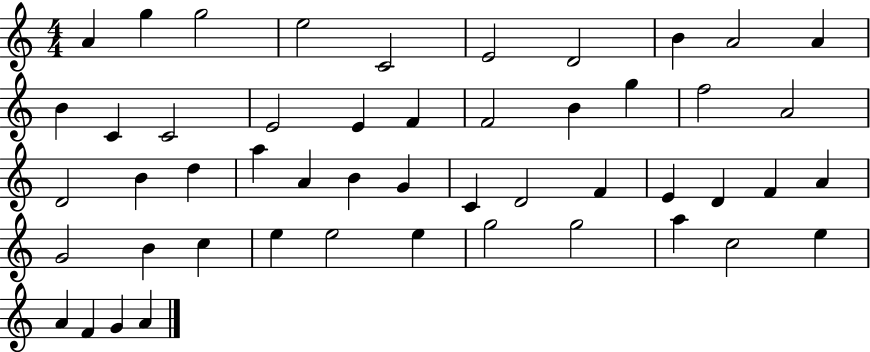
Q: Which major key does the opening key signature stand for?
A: C major